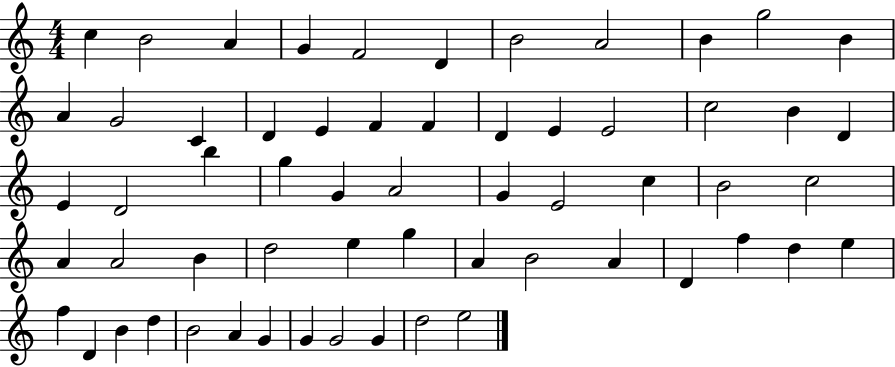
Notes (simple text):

C5/q B4/h A4/q G4/q F4/h D4/q B4/h A4/h B4/q G5/h B4/q A4/q G4/h C4/q D4/q E4/q F4/q F4/q D4/q E4/q E4/h C5/h B4/q D4/q E4/q D4/h B5/q G5/q G4/q A4/h G4/q E4/h C5/q B4/h C5/h A4/q A4/h B4/q D5/h E5/q G5/q A4/q B4/h A4/q D4/q F5/q D5/q E5/q F5/q D4/q B4/q D5/q B4/h A4/q G4/q G4/q G4/h G4/q D5/h E5/h